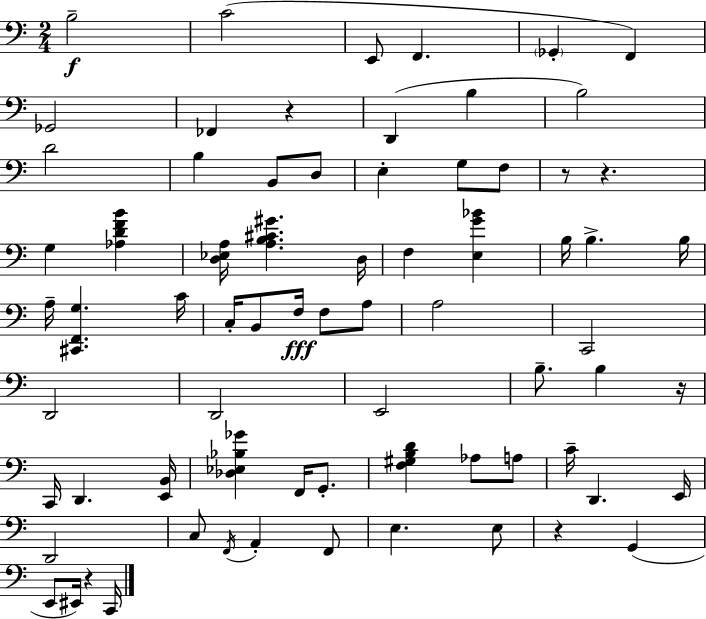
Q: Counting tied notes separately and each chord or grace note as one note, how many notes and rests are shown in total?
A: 72